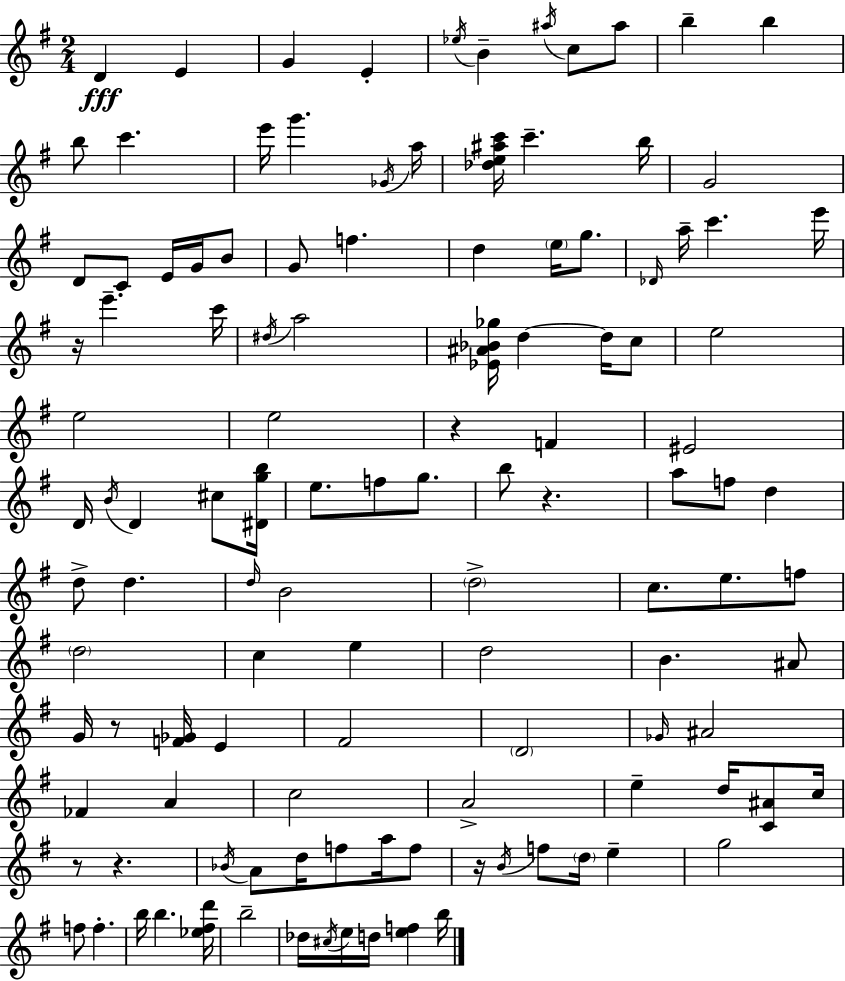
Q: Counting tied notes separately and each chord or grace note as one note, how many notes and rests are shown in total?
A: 119